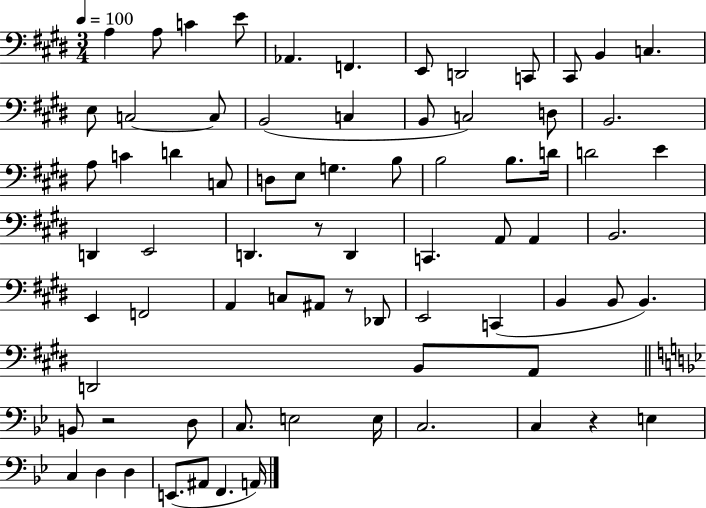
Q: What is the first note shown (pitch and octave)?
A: A3